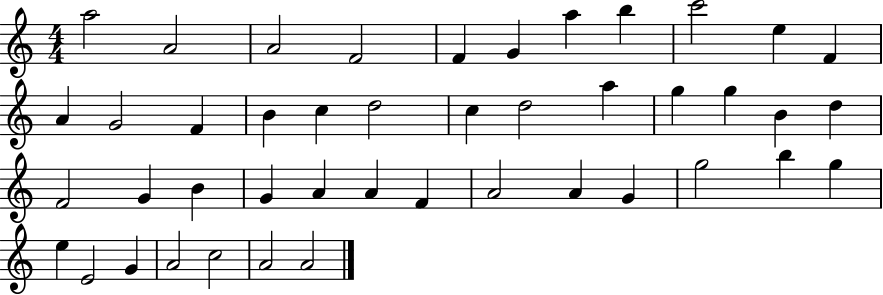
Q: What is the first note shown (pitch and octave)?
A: A5